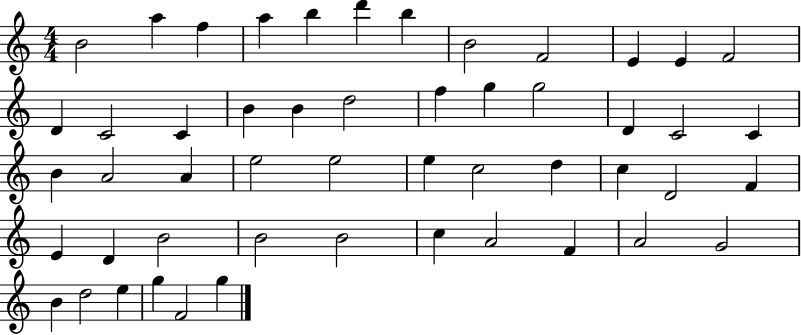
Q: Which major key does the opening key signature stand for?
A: C major